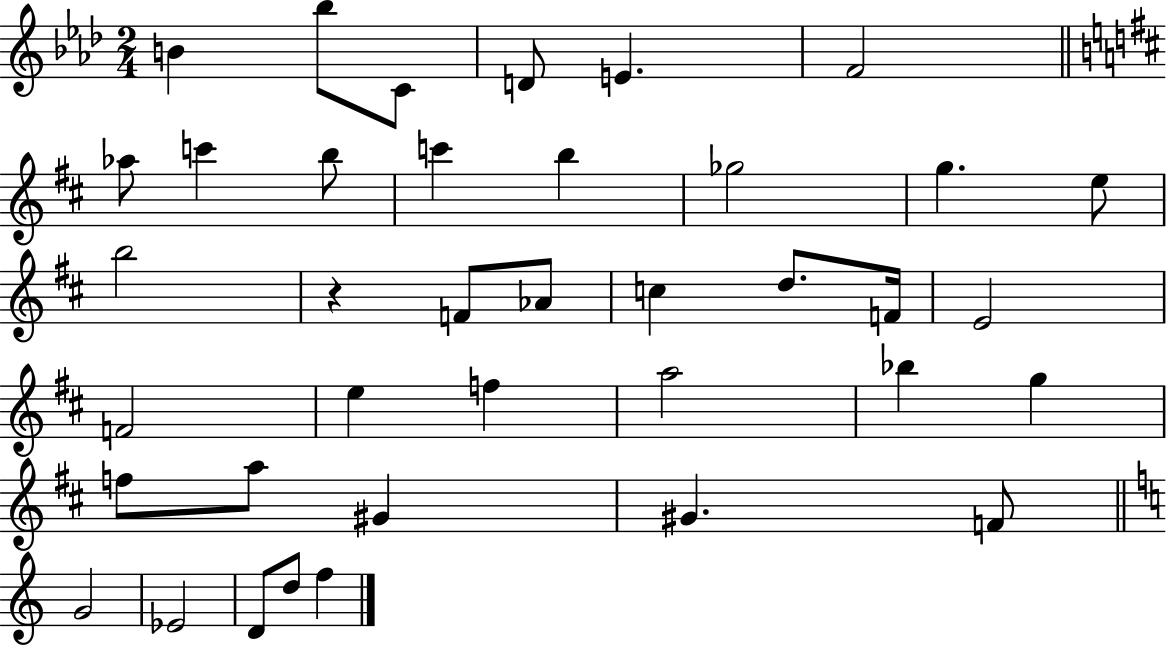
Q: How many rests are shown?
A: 1